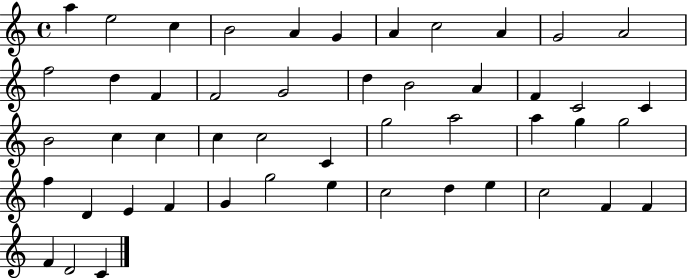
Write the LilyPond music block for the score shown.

{
  \clef treble
  \time 4/4
  \defaultTimeSignature
  \key c \major
  a''4 e''2 c''4 | b'2 a'4 g'4 | a'4 c''2 a'4 | g'2 a'2 | \break f''2 d''4 f'4 | f'2 g'2 | d''4 b'2 a'4 | f'4 c'2 c'4 | \break b'2 c''4 c''4 | c''4 c''2 c'4 | g''2 a''2 | a''4 g''4 g''2 | \break f''4 d'4 e'4 f'4 | g'4 g''2 e''4 | c''2 d''4 e''4 | c''2 f'4 f'4 | \break f'4 d'2 c'4 | \bar "|."
}